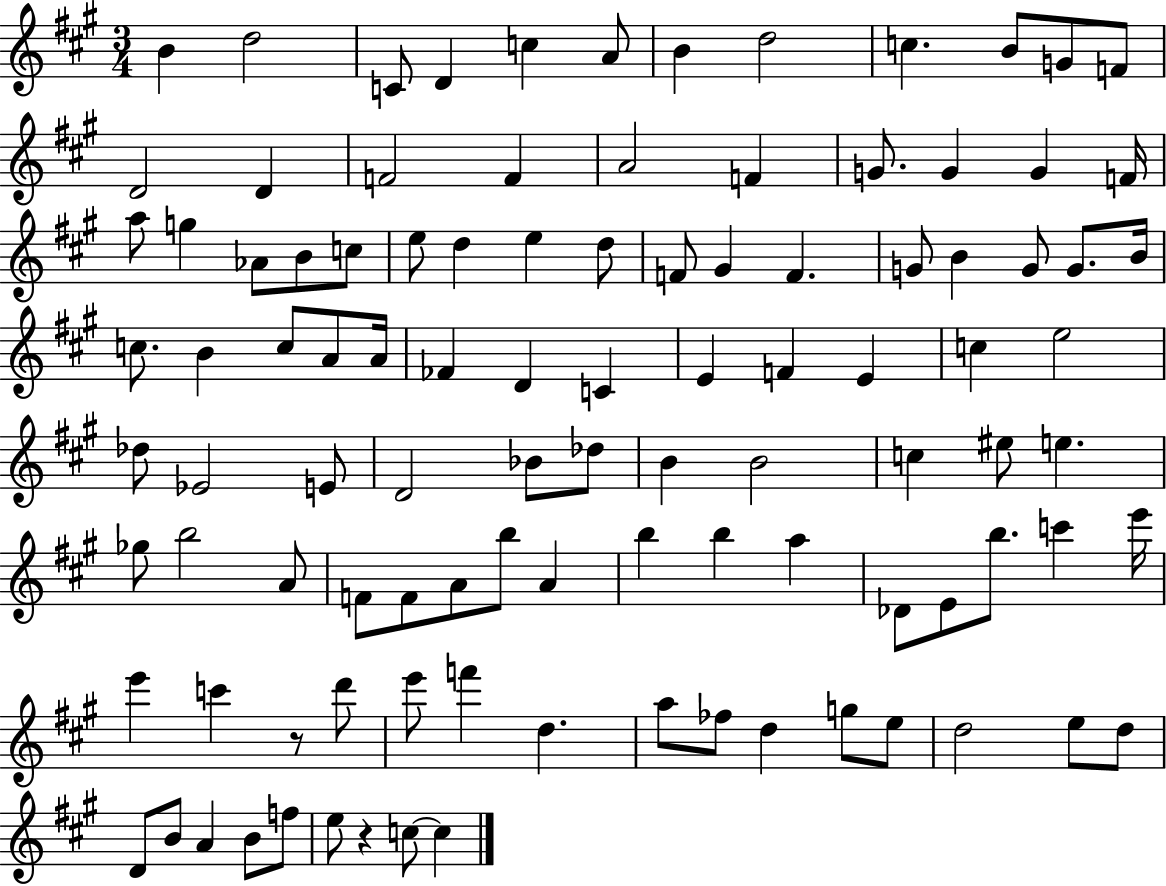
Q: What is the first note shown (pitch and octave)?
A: B4